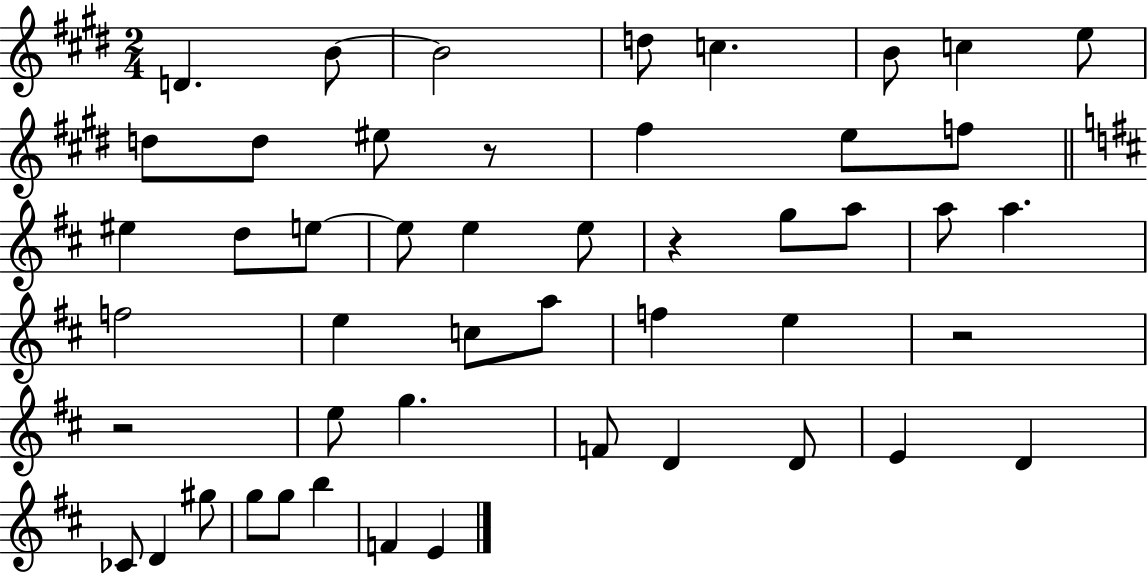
{
  \clef treble
  \numericTimeSignature
  \time 2/4
  \key e \major
  d'4. b'8~ | b'2 | d''8 c''4. | b'8 c''4 e''8 | \break d''8 d''8 eis''8 r8 | fis''4 e''8 f''8 | \bar "||" \break \key b \minor eis''4 d''8 e''8~ | e''8 e''4 e''8 | r4 g''8 a''8 | a''8 a''4. | \break f''2 | e''4 c''8 a''8 | f''4 e''4 | r2 | \break r2 | e''8 g''4. | f'8 d'4 d'8 | e'4 d'4 | \break ces'8 d'4 gis''8 | g''8 g''8 b''4 | f'4 e'4 | \bar "|."
}